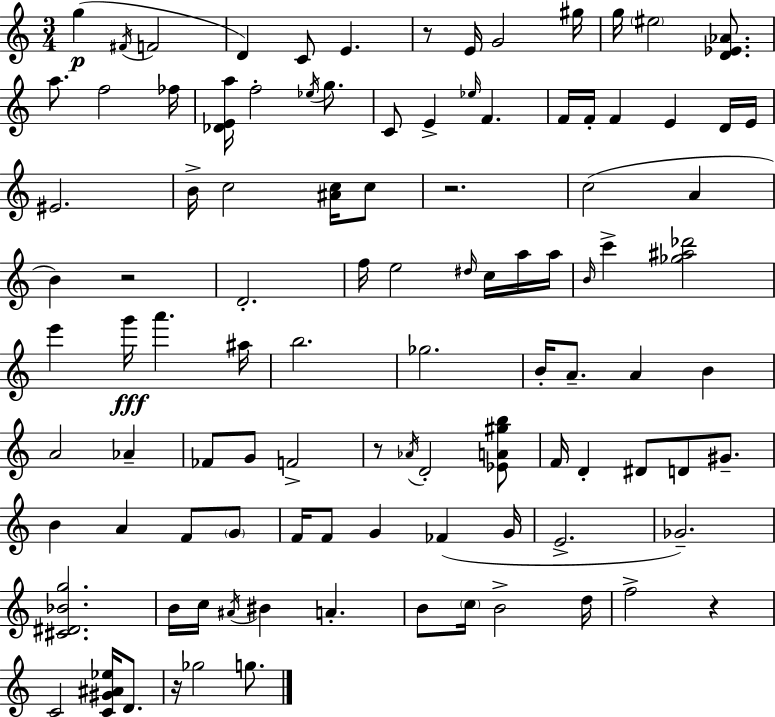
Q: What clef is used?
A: treble